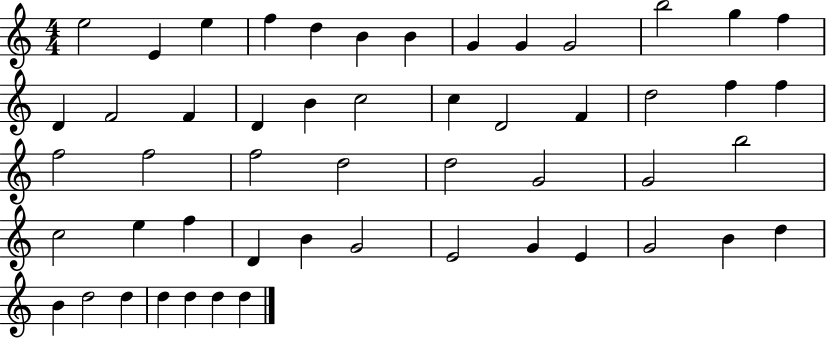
{
  \clef treble
  \numericTimeSignature
  \time 4/4
  \key c \major
  e''2 e'4 e''4 | f''4 d''4 b'4 b'4 | g'4 g'4 g'2 | b''2 g''4 f''4 | \break d'4 f'2 f'4 | d'4 b'4 c''2 | c''4 d'2 f'4 | d''2 f''4 f''4 | \break f''2 f''2 | f''2 d''2 | d''2 g'2 | g'2 b''2 | \break c''2 e''4 f''4 | d'4 b'4 g'2 | e'2 g'4 e'4 | g'2 b'4 d''4 | \break b'4 d''2 d''4 | d''4 d''4 d''4 d''4 | \bar "|."
}